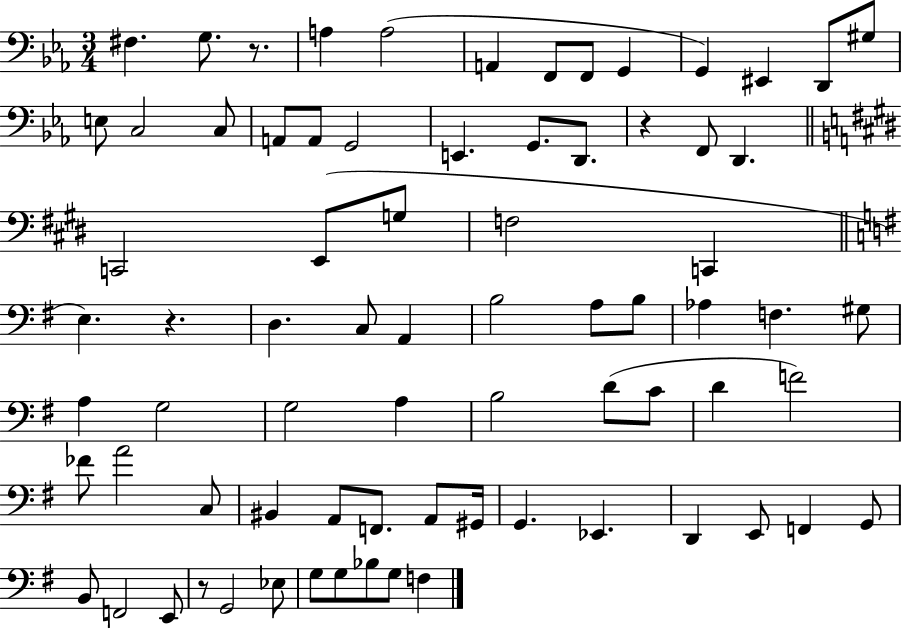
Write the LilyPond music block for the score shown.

{
  \clef bass
  \numericTimeSignature
  \time 3/4
  \key ees \major
  fis4. g8. r8. | a4 a2( | a,4 f,8 f,8 g,4 | g,4) eis,4 d,8 gis8 | \break e8 c2 c8 | a,8 a,8 g,2 | e,4. g,8. d,8. | r4 f,8 d,4. | \break \bar "||" \break \key e \major c,2 e,8( g8 | f2 c,4 | \bar "||" \break \key g \major e4.) r4. | d4. c8 a,4 | b2 a8 b8 | aes4 f4. gis8 | \break a4 g2 | g2 a4 | b2 d'8( c'8 | d'4 f'2) | \break fes'8 a'2 c8 | bis,4 a,8 f,8. a,8 gis,16 | g,4. ees,4. | d,4 e,8 f,4 g,8 | \break b,8 f,2 e,8 | r8 g,2 ees8 | g8 g8 bes8 g8 f4 | \bar "|."
}